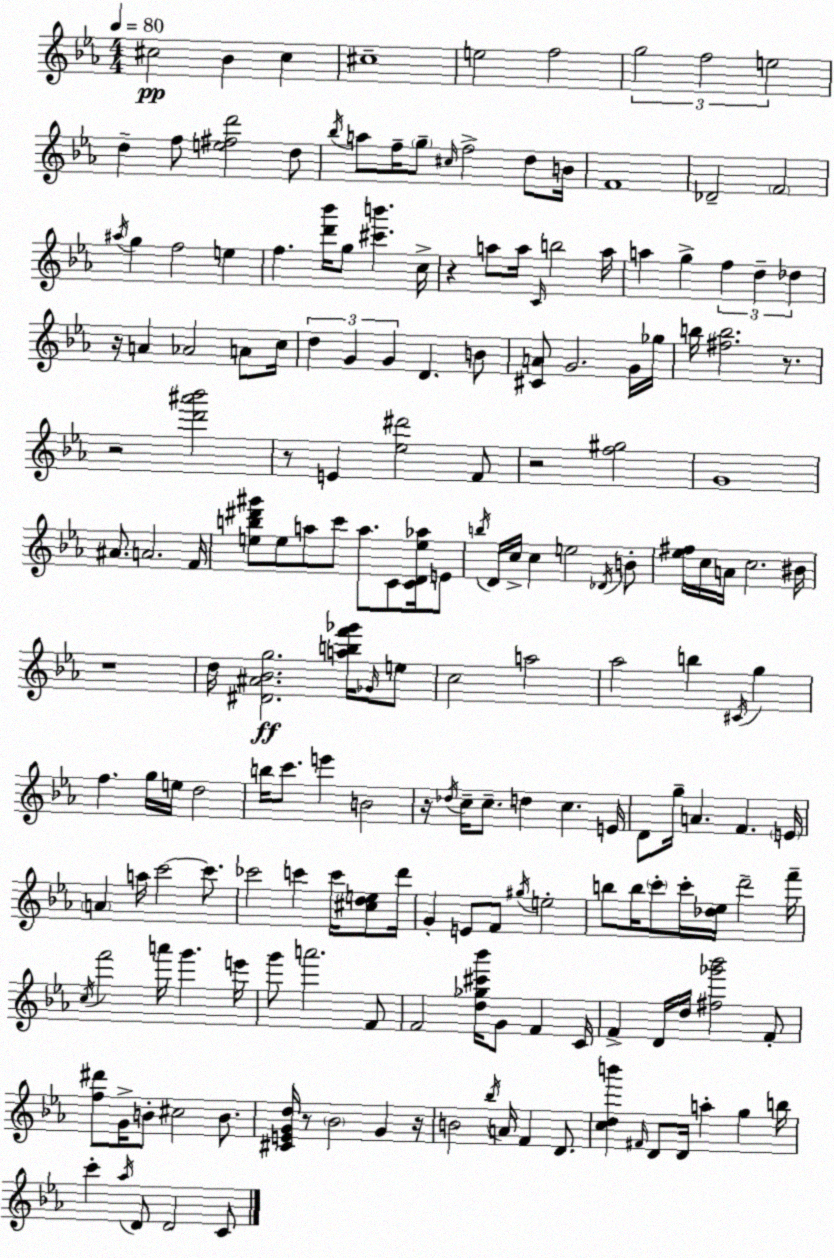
X:1
T:
M:4/4
L:1/8
Q:1/4=80
K:Cm
!pp!^c4 B2 ^c2 | !tenuto!^c8 | =e4 f4 | (3g4 f4 =e4 |
!tenuto!d2 f [=e^fd']4 d | {/b/2} =a !tenuto!f/2 !tenuto!g {^c/2} !accent!f4 d =B/2 | F8 | !tenuto!_D4 F4 |
{/^a/2} g2 f4 =e2 | f3 [d'b']/2 g [^c'=b']3 !accent!=c/2 | z2 =a =a/2 {C/2} =b4 =a/2 | =a2 !accent!g2 (3f2 !tenuto!d2 _d2 |
z/2 =A2 _A4 =A c/2 | (3d2 G2 G2 D3 =B | [^C=A] G6 G/2 _g/2 | =b/2 [^f=b]6 z3/2 |
z4 [d'^a'b']4 | z =E2 [_e^d']4 F | z4 [f^g]4 | G8 |
^A3/2 =A6 F/2 | [=e=b^d'^g'] =e =a c' =a3/2 C [C=D=e_a]/2 =E | {/=b/2} D/2 !accent!c/2 c2 =e4 {/_D/2} .=B | [e^f]/2 c/2 =A/2 c6 ^B/2 |
z8 | d/2 !ff![^D^ABg]6 [=a=bf'_g']/2 {_G/2} =e | c4 =a4 | a4 =b2 {/^C/2} g2 |
f3 g/2 =e/2 d4 | =b/2 c'3/2 =e'2 =B4 | z/2 {/_d/2} !tenuto!c/2 !tenuto!c3/2 =d2 c3 =E/2 | D !tenuto!g/2 =A3 F3 =E/2 |
=A2 =a/2 c'4- c'3/2 | _c'4 =c'2 =c'/2 [^cd=e] d'/2 | .G2 =E F {/^g/2} .=e4 | =b =b/2 .c' .c'/2 [_de]/2 !tenuto!=d'4 !tenuto!f'/2 |
{/c/2} f'4 =a'/2 g'3 =e'/2 | g' =a'6 F | F4 [d_g^c'b']/2 =G F2 =C/2 | !accent!F2 D/2 d/2 [^f_g'b']4 .=F |
[f^d'] !accent!G/2 .=B ^c4 =B3/2 | [^C=EGd]/2 z B4 G2 z/2 | =B4 {/_b/2} =A/2 F2 D3/2 | [cd=b']2 {^F/2} D D/2 .=a2 g2 =b/2 |
.c'2 {/a/2} D D4 C |]